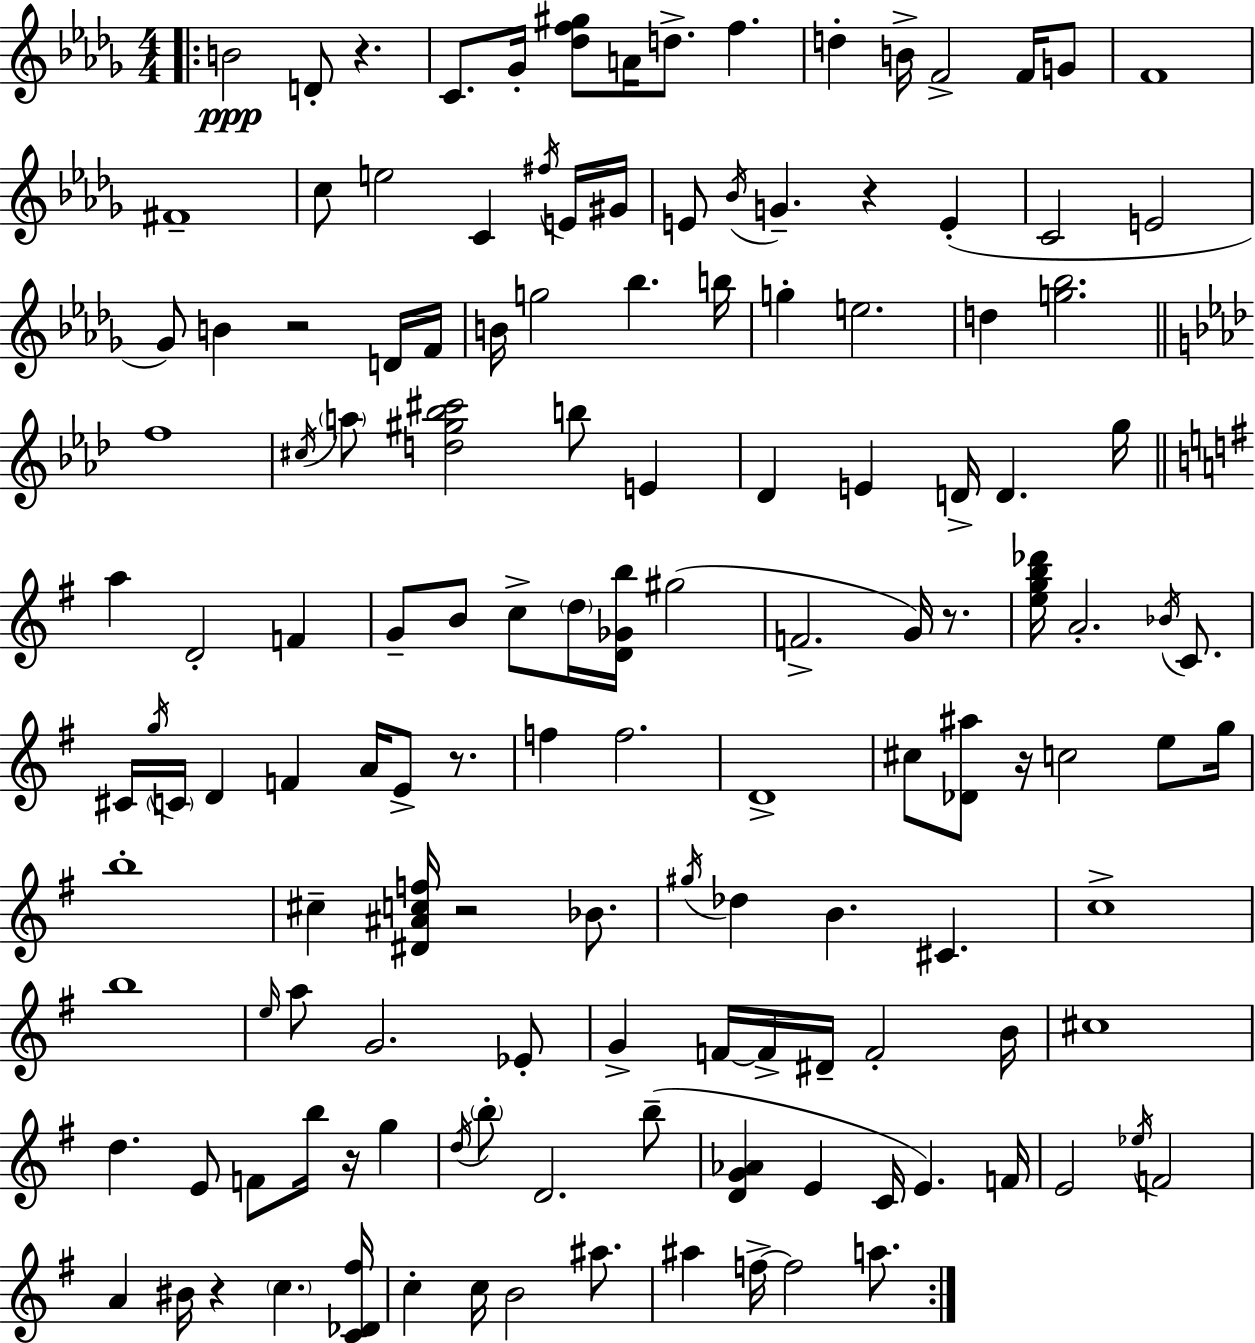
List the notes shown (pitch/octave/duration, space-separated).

B4/h D4/e R/q. C4/e. Gb4/s [Db5,F5,G#5]/e A4/s D5/e. F5/q. D5/q B4/s F4/h F4/s G4/e F4/w F#4/w C5/e E5/h C4/q {F#5/s} E4/s G#4/s E4/e {Bb4/s} G4/q. R/q E4/q C4/h E4/h Gb4/e B4/q R/h D4/s F4/s B4/s G5/h Bb5/q. B5/s G5/q E5/h. D5/q [G5,Bb5]/h. F5/w {C#5/s} A5/e [D5,G#5,Bb5,C#6]/h B5/e E4/q Db4/q E4/q D4/s D4/q. G5/s A5/q D4/h F4/q G4/e B4/e C5/e D5/s [D4,Gb4,B5]/s G#5/h F4/h. G4/s R/e. [E5,G5,B5,Db6]/s A4/h. {Bb4/s} C4/e. C#4/s {G5/s} C4/s D4/q F4/q A4/s E4/e R/e. F5/q F5/h. D4/w C#5/e [Db4,A#5]/e R/s C5/h E5/e G5/s B5/w C#5/q [D#4,A#4,C5,F5]/s R/h Bb4/e. {G#5/s} Db5/q B4/q. C#4/q. C5/w B5/w {E5/s} A5/e G4/h. Eb4/e G4/q F4/s F4/s D#4/s F4/h B4/s C#5/w D5/q. E4/e F4/e B5/s R/s G5/q {D5/s} B5/e D4/h. B5/e [D4,G4,Ab4]/q E4/q C4/s E4/q. F4/s E4/h {Eb5/s} F4/h A4/q B#4/s R/q C5/q. [C4,Db4,F#5]/s C5/q C5/s B4/h A#5/e. A#5/q F5/s F5/h A5/e.